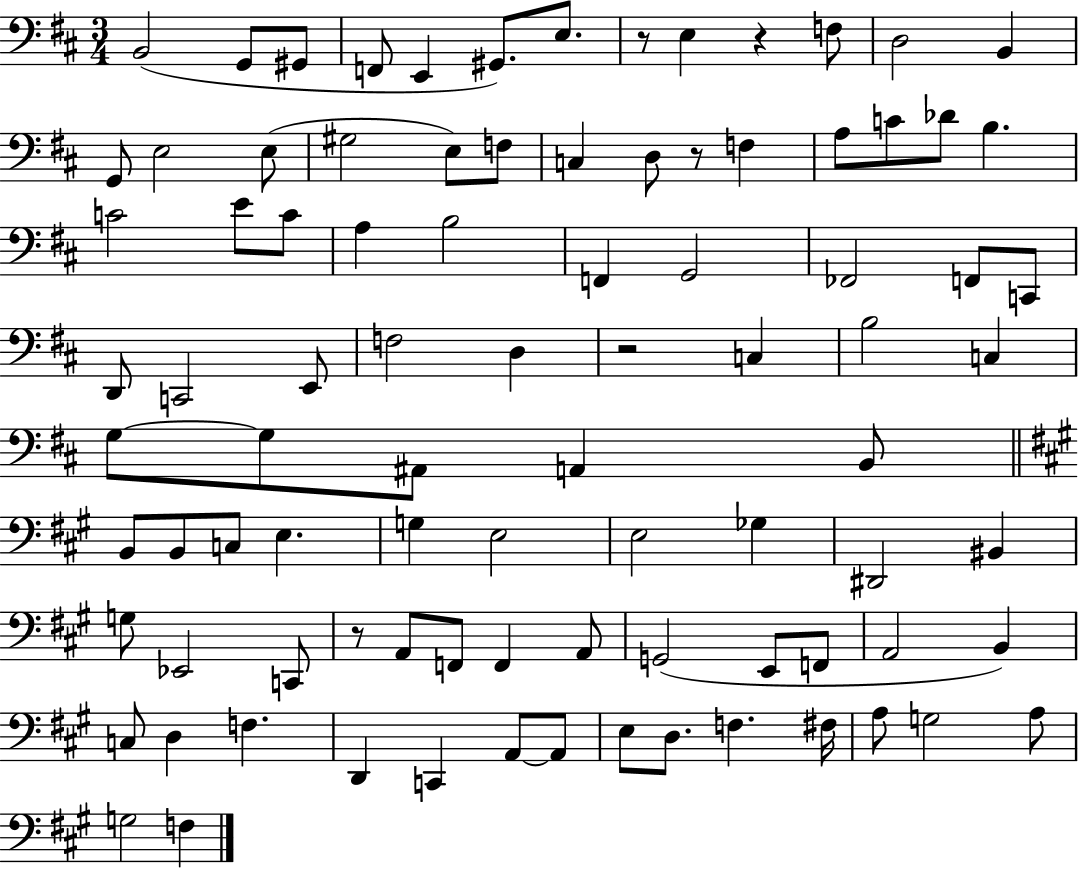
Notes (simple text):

B2/h G2/e G#2/e F2/e E2/q G#2/e. E3/e. R/e E3/q R/q F3/e D3/h B2/q G2/e E3/h E3/e G#3/h E3/e F3/e C3/q D3/e R/e F3/q A3/e C4/e Db4/e B3/q. C4/h E4/e C4/e A3/q B3/h F2/q G2/h Fb2/h F2/e C2/e D2/e C2/h E2/e F3/h D3/q R/h C3/q B3/h C3/q G3/e G3/e A#2/e A2/q B2/e B2/e B2/e C3/e E3/q. G3/q E3/h E3/h Gb3/q D#2/h B#2/q G3/e Eb2/h C2/e R/e A2/e F2/e F2/q A2/e G2/h E2/e F2/e A2/h B2/q C3/e D3/q F3/q. D2/q C2/q A2/e A2/e E3/e D3/e. F3/q. F#3/s A3/e G3/h A3/e G3/h F3/q